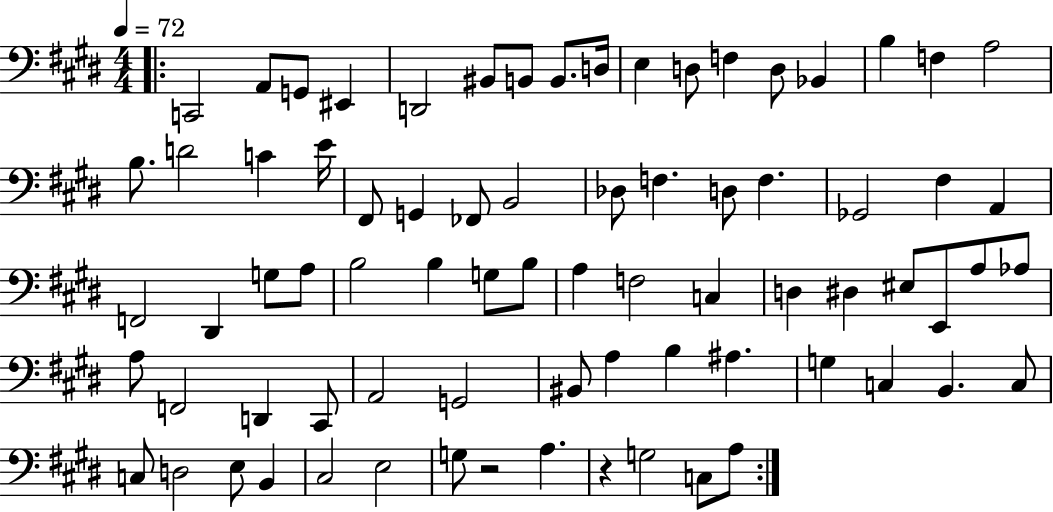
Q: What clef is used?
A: bass